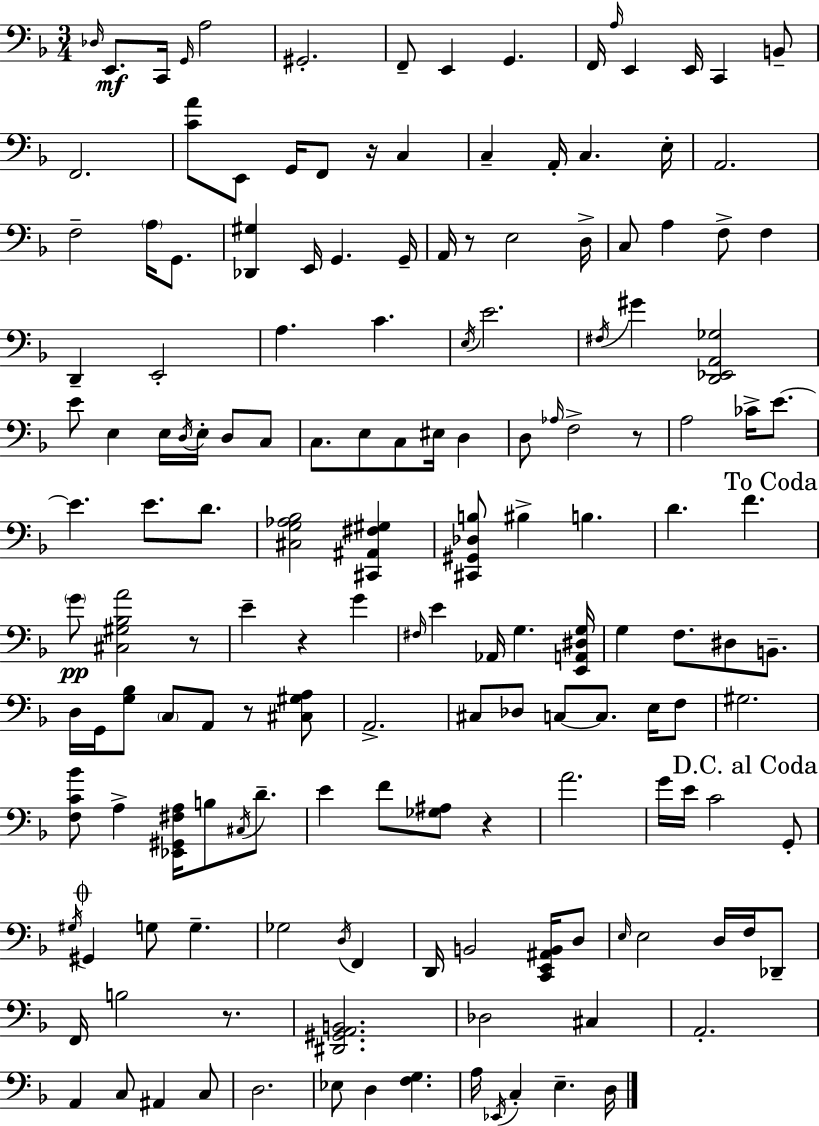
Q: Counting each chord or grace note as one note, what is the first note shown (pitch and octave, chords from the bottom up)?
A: Db3